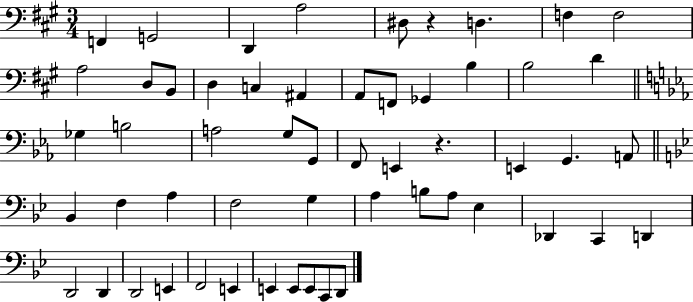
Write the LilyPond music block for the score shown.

{
  \clef bass
  \numericTimeSignature
  \time 3/4
  \key a \major
  f,4 g,2 | d,4 a2 | dis8 r4 d4. | f4 f2 | \break a2 d8 b,8 | d4 c4 ais,4 | a,8 f,8 ges,4 b4 | b2 d'4 | \break \bar "||" \break \key ees \major ges4 b2 | a2 g8 g,8 | f,8 e,4 r4. | e,4 g,4. a,8 | \break \bar "||" \break \key g \minor bes,4 f4 a4 | f2 g4 | a4 b8 a8 ees4 | des,4 c,4 d,4 | \break d,2 d,4 | d,2 e,4 | f,2 e,4 | e,4 e,8 e,8 c,8 d,8 | \break \bar "|."
}